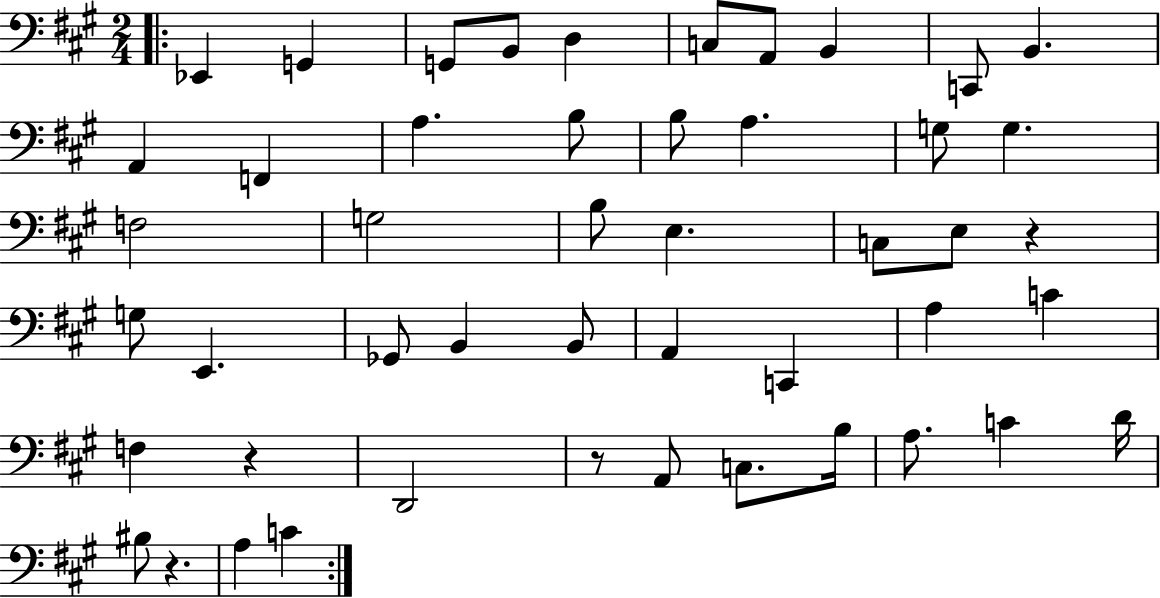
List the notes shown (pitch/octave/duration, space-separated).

Eb2/q G2/q G2/e B2/e D3/q C3/e A2/e B2/q C2/e B2/q. A2/q F2/q A3/q. B3/e B3/e A3/q. G3/e G3/q. F3/h G3/h B3/e E3/q. C3/e E3/e R/q G3/e E2/q. Gb2/e B2/q B2/e A2/q C2/q A3/q C4/q F3/q R/q D2/h R/e A2/e C3/e. B3/s A3/e. C4/q D4/s B#3/e R/q. A3/q C4/q